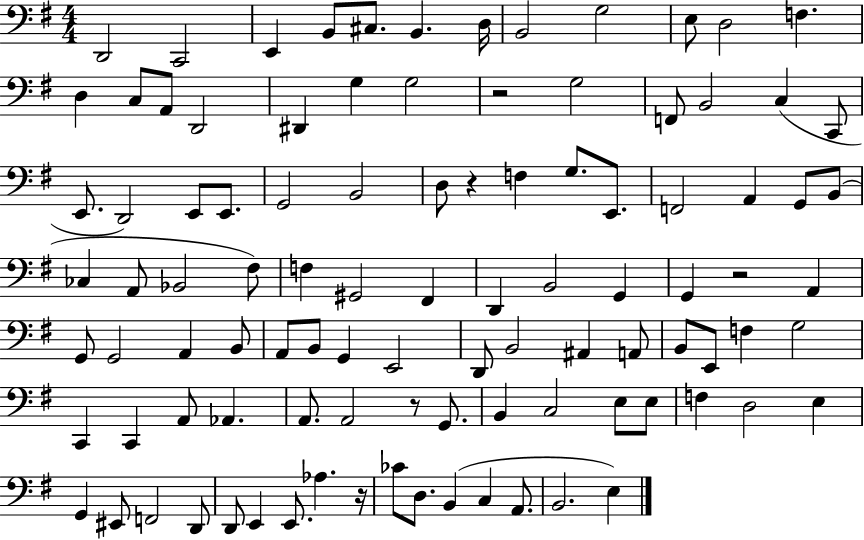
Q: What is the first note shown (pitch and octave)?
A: D2